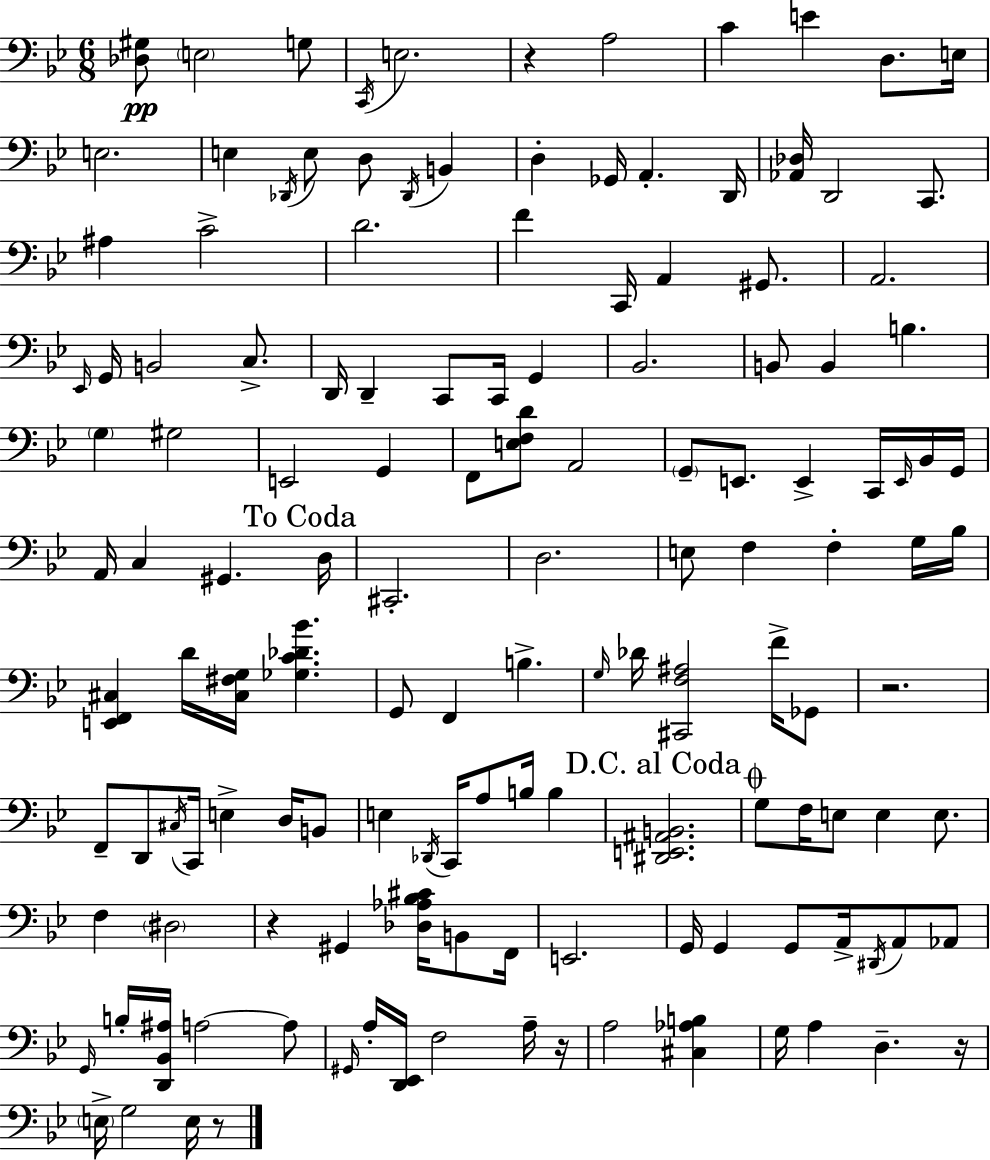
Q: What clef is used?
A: bass